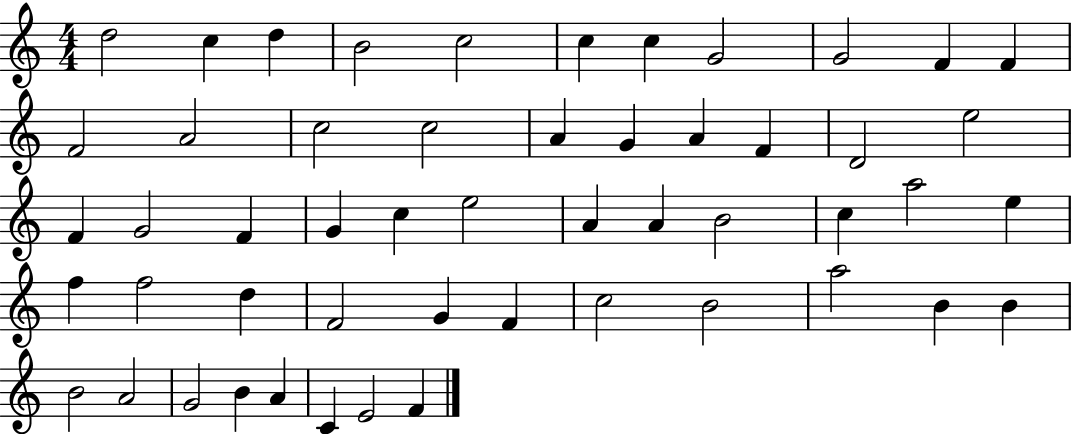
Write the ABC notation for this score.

X:1
T:
M:4/4
L:1/8
K:C
d4 c2 d2 | B4 c4 | c2 c2 G4 | G4 F2 F2 |
F4 A4 | c4 c4 | A2 G2 A2 F2 | D4 e4 |
F2 G4 F2 | G2 c2 e4 | A2 A2 B4 | c2 a4 e2 |
f2 f4 d2 | F4 G2 F2 | c4 B4 | a4 B2 B2 |
B4 A4 | G4 B2 A2 | C2 E4 F2 |]